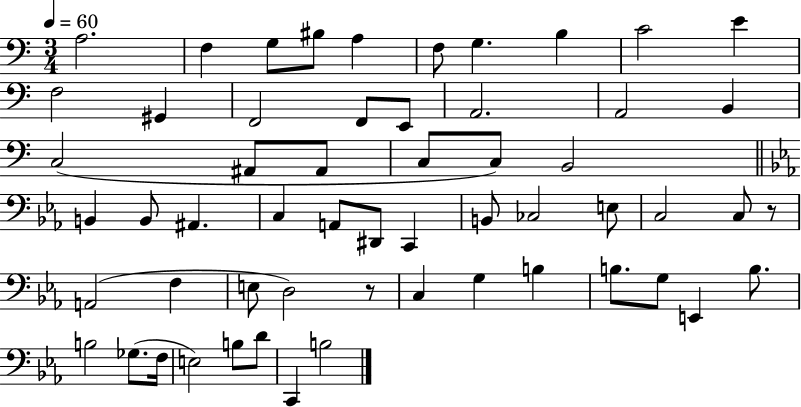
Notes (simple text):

A3/h. F3/q G3/e B#3/e A3/q F3/e G3/q. B3/q C4/h E4/q F3/h G#2/q F2/h F2/e E2/e A2/h. A2/h B2/q C3/h A#2/e A#2/e C3/e C3/e B2/h B2/q B2/e A#2/q. C3/q A2/e D#2/e C2/q B2/e Cb3/h E3/e C3/h C3/e R/e A2/h F3/q E3/e D3/h R/e C3/q G3/q B3/q B3/e. G3/e E2/q B3/e. B3/h Gb3/e. F3/s E3/h B3/e D4/e C2/q B3/h